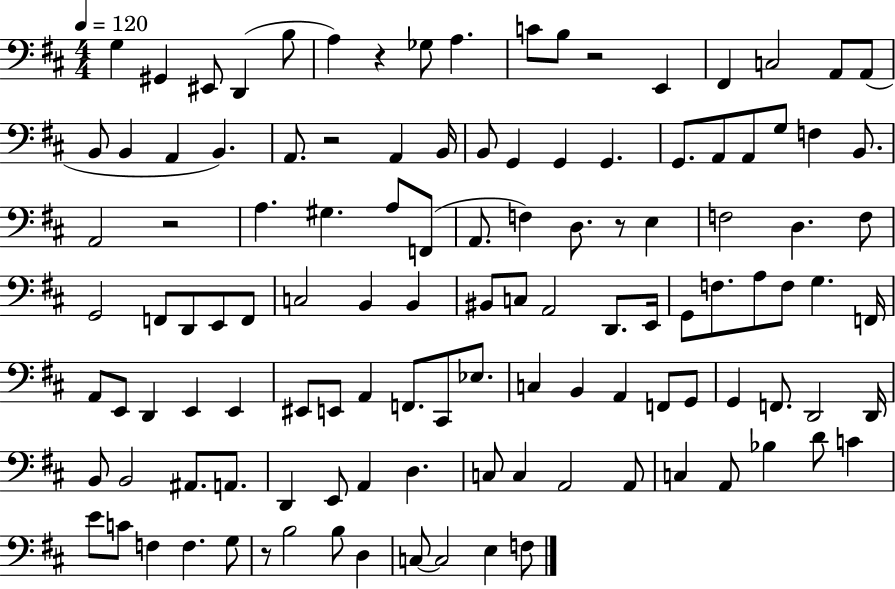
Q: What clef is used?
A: bass